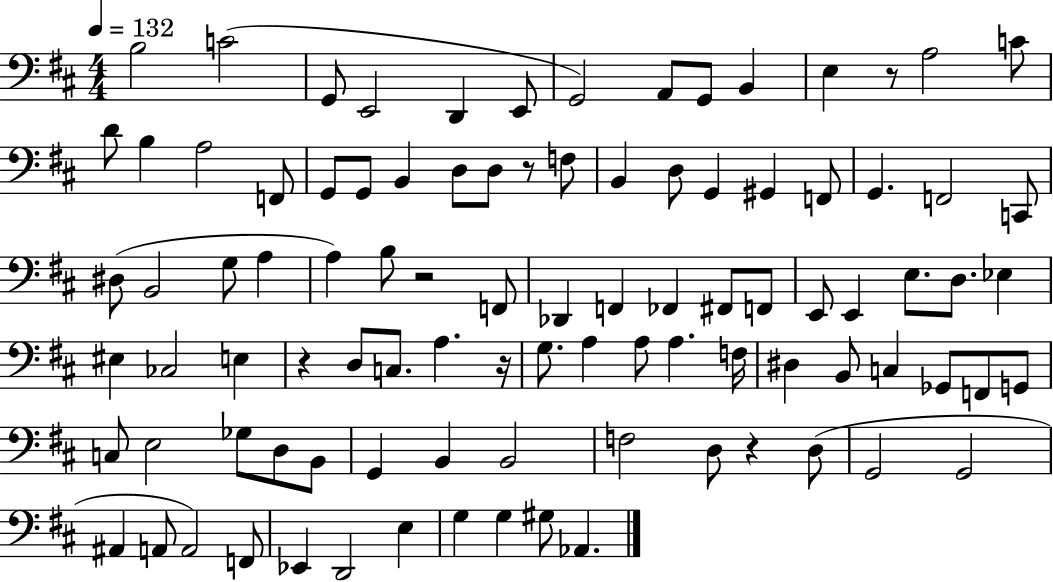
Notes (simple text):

B3/h C4/h G2/e E2/h D2/q E2/e G2/h A2/e G2/e B2/q E3/q R/e A3/h C4/e D4/e B3/q A3/h F2/e G2/e G2/e B2/q D3/e D3/e R/e F3/e B2/q D3/e G2/q G#2/q F2/e G2/q. F2/h C2/e D#3/e B2/h G3/e A3/q A3/q B3/e R/h F2/e Db2/q F2/q Fb2/q F#2/e F2/e E2/e E2/q E3/e. D3/e. Eb3/q E#3/q Cb3/h E3/q R/q D3/e C3/e. A3/q. R/s G3/e. A3/q A3/e A3/q. F3/s D#3/q B2/e C3/q Gb2/e F2/e G2/e C3/e E3/h Gb3/e D3/e B2/e G2/q B2/q B2/h F3/h D3/e R/q D3/e G2/h G2/h A#2/q A2/e A2/h F2/e Eb2/q D2/h E3/q G3/q G3/q G#3/e Ab2/q.